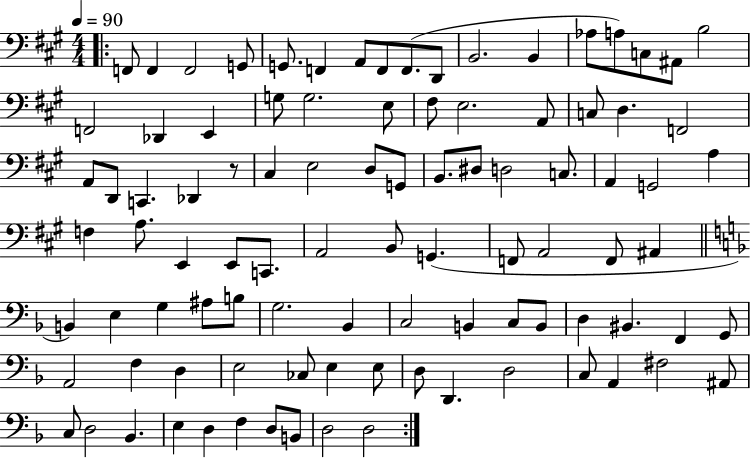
X:1
T:
M:4/4
L:1/8
Q:1/4=90
K:A clef=bass
|: =F,, =F,,2 =F,,4 =G,, | =G,,3/2 =F,,2 A,, =F,, (=F,,3/2 D,, | B,,6 B,,2 | _A, =A,) =C, ^A,, B,4 |
=F,,4 _D,,2 E,,2 | =G, =G,6 E, | F, E,6 A,, | =C, D,3 =F,,4 |
A,, D,, =C,,3 _D,,2 z | C,2 E,4 D, =G,, | B,,3/2 ^D, =D,4 =C,3/2 | A,,2 =G,,4 A,2 |
=F,2 A,3/2 E,,2 E,, =C,,3/2 | A,,4 B,, (=G,,3 | =F,, A,,4 =F,, ^A,,2 ||
K:F clef=bass
=B,,2) E,2 G,2 ^A, =B, | G,6 B,,2 | C,4 =B,,2 C, =B,, | D,2 ^B,,3 F,,2 G,, |
A,,4 F,2 D,2 | E,4 _C, E,2 E, | D, D,,3 D,4 | C, A,,2 ^F,4 ^A,, |
C, D,4 B,,3 | E,2 D,2 F,2 D, =B,, | D,4 D,4 :|